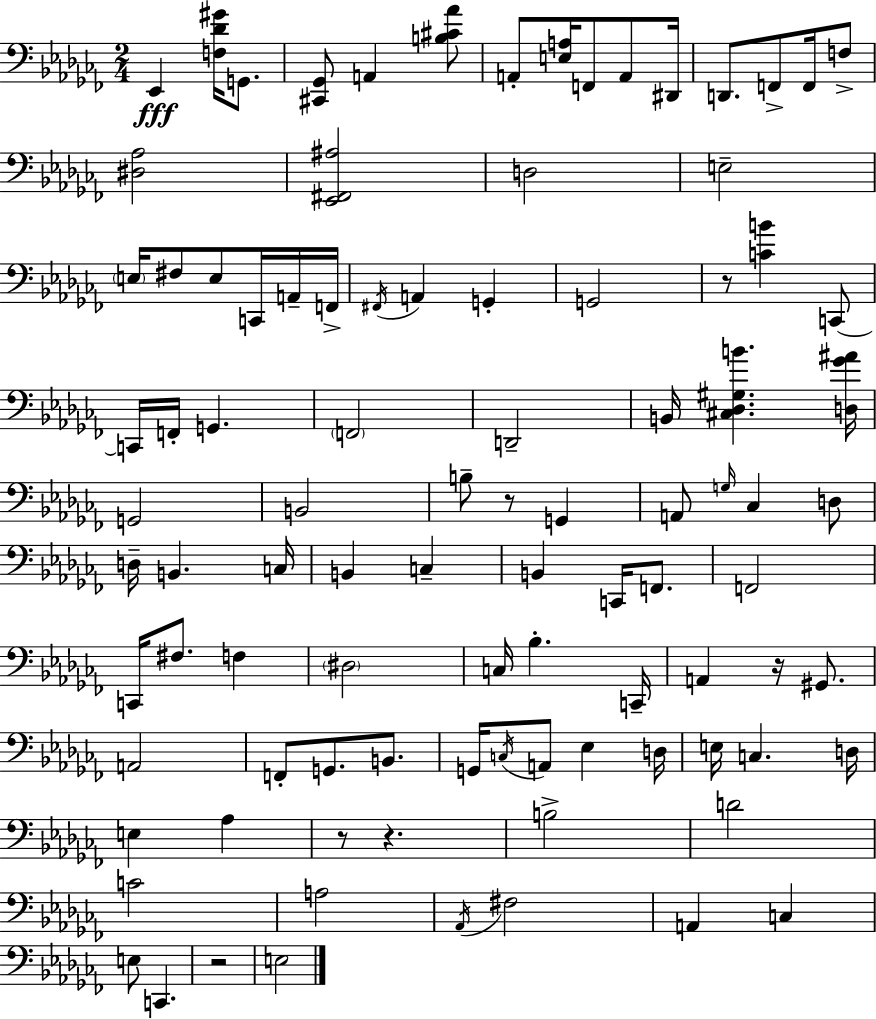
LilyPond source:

{
  \clef bass
  \numericTimeSignature
  \time 2/4
  \key aes \minor
  ees,4\fff <f des' gis'>16 g,8. | <cis, ges,>8 a,4 <b cis' aes'>8 | a,8-. <e a>16 f,8 a,8 dis,16 | d,8. f,8-> f,16 f8-> | \break <dis aes>2 | <ees, fis, ais>2 | d2 | e2-- | \break \parenthesize e16 fis8 e8 c,16 a,16-- f,16-> | \acciaccatura { fis,16 } a,4 g,4-. | g,2 | r8 <c' b'>4 c,8~ | \break c,16 f,16-. g,4. | \parenthesize f,2 | d,2-- | b,16 <cis des gis b'>4. <d ges' ais'>16 | \break g,2 | b,2 | b8-- r8 g,4 | a,8 \grace { g16 } ces4 d8 | \break d16-- b,4. c16 | b,4 c4-- | b,4 c,16 f,8. | f,2 | \break c,16 fis8. f4 | \parenthesize dis2 | c16 bes4.-. c,16-- | a,4 r16 gis,8. | \break a,2 | f,8-. g,8. b,8. | g,16 \acciaccatura { c16 } a,8 ees4 d16 | e16 c4. d16 | \break e4 aes4 | r8 r4. | b2-> | d'2 | \break c'2 | a2 | \acciaccatura { aes,16 } fis2 | a,4 c4 | \break e8 c,4. | r2 | e2 | \bar "|."
}